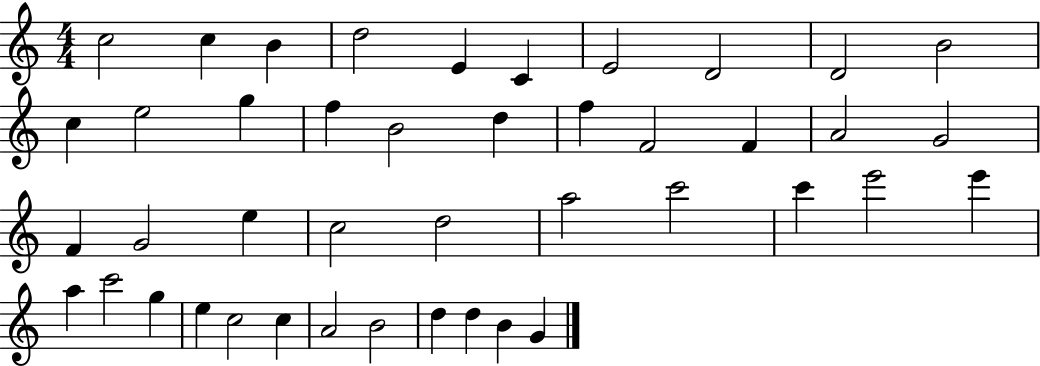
C5/h C5/q B4/q D5/h E4/q C4/q E4/h D4/h D4/h B4/h C5/q E5/h G5/q F5/q B4/h D5/q F5/q F4/h F4/q A4/h G4/h F4/q G4/h E5/q C5/h D5/h A5/h C6/h C6/q E6/h E6/q A5/q C6/h G5/q E5/q C5/h C5/q A4/h B4/h D5/q D5/q B4/q G4/q